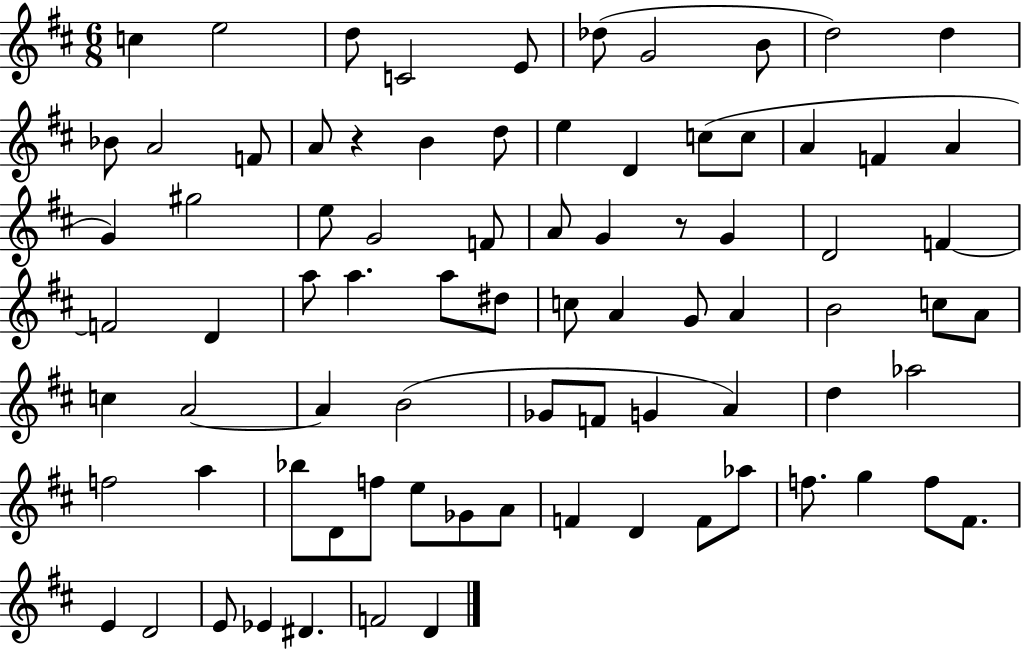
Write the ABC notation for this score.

X:1
T:
M:6/8
L:1/8
K:D
=c2 e4 | d =C4 E | (_d G4 B | d4) d2 |
_B A4 =F | A z2 B2 d | e2 D2 (=c =c | A2 =F2 A2 |
G2) ^g4 | e G4 =F | A G2 z G2 | D4 =F2- |
=F4 D2 | a a3 a ^d | =c A2 G A2 | B4 =c A |
=c2 A4- | A2 (B4 | _G =F =G2 A2) | d2 _a4 |
=f4 a2 | _b D =f e _G A | =F2 D2 =F _a | =f3/2 g2 =f ^F3/2 |
E2 D4 | E _E2 ^D3 | =F4 D2 |]